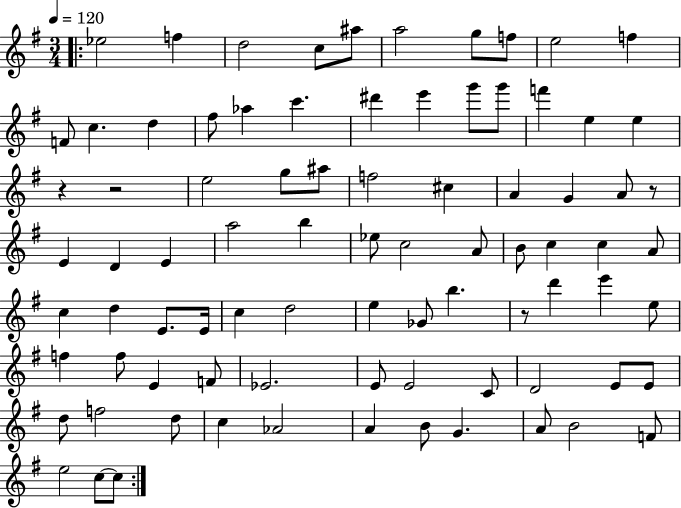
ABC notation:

X:1
T:
M:3/4
L:1/8
Q:1/4=120
K:G
|: _e4 =f2 | d4 c ^a | a4 g =f | e4 =f2 |
=F c3 d2 | f _a2 c'3 | ^d'2 e'2 g' g' | =f'2 e2 e2 |
z2 z4 | e4 g ^a | =f4 ^c2 | A2 G2 A z |
E2 D2 E2 | a4 b2 | _e c4 A | B c2 c2 A |
c2 d2 E3/2 E/2 | c2 d4 | e2 _G b3 | z d'2 e'2 e |
=f2 =f E2 =F | _E6 | E E4 C | D4 E E |
d =f4 d | c2 _A4 | A2 B G3 | A B4 =F |
e4 c- c :|